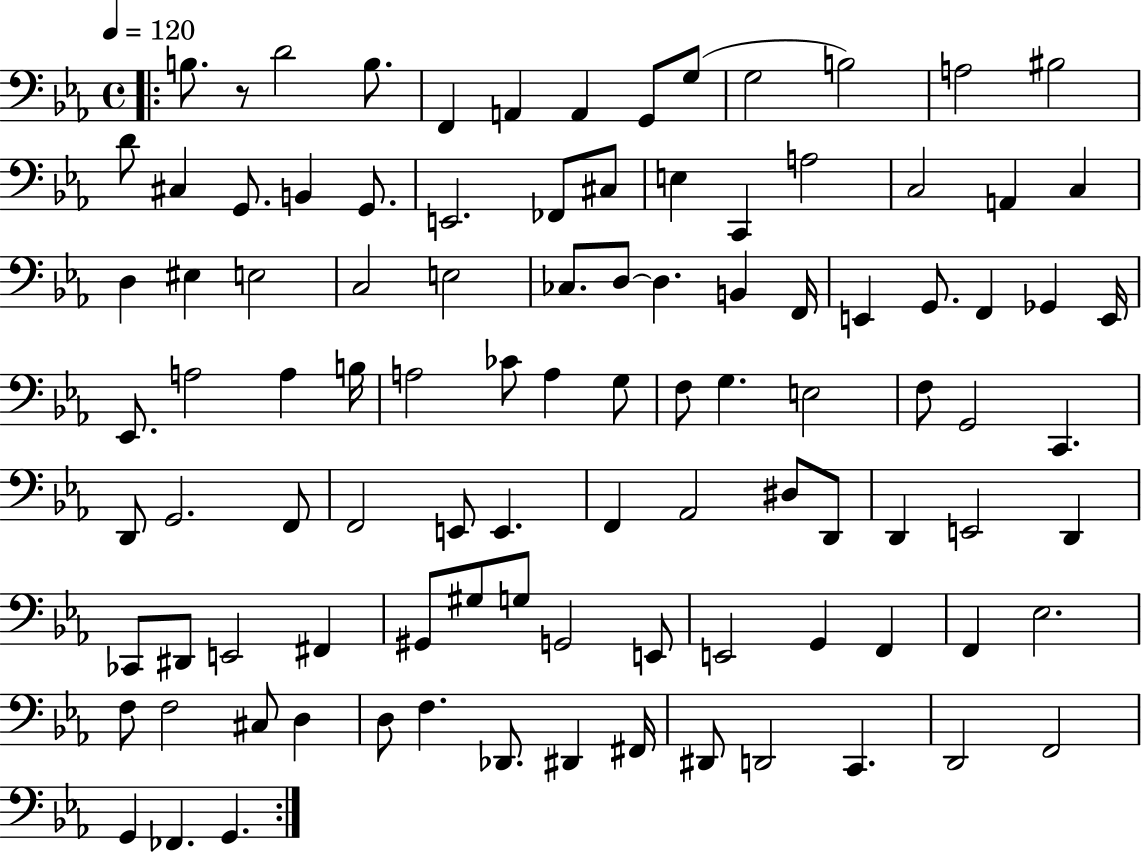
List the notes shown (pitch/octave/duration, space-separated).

B3/e. R/e D4/h B3/e. F2/q A2/q A2/q G2/e G3/e G3/h B3/h A3/h B#3/h D4/e C#3/q G2/e. B2/q G2/e. E2/h. Fb2/e C#3/e E3/q C2/q A3/h C3/h A2/q C3/q D3/q E#3/q E3/h C3/h E3/h Cb3/e. D3/e D3/q. B2/q F2/s E2/q G2/e. F2/q Gb2/q E2/s Eb2/e. A3/h A3/q B3/s A3/h Cb4/e A3/q G3/e F3/e G3/q. E3/h F3/e G2/h C2/q. D2/e G2/h. F2/e F2/h E2/e E2/q. F2/q Ab2/h D#3/e D2/e D2/q E2/h D2/q Cb2/e D#2/e E2/h F#2/q G#2/e G#3/e G3/e G2/h E2/e E2/h G2/q F2/q F2/q Eb3/h. F3/e F3/h C#3/e D3/q D3/e F3/q. Db2/e. D#2/q F#2/s D#2/e D2/h C2/q. D2/h F2/h G2/q Fb2/q. G2/q.